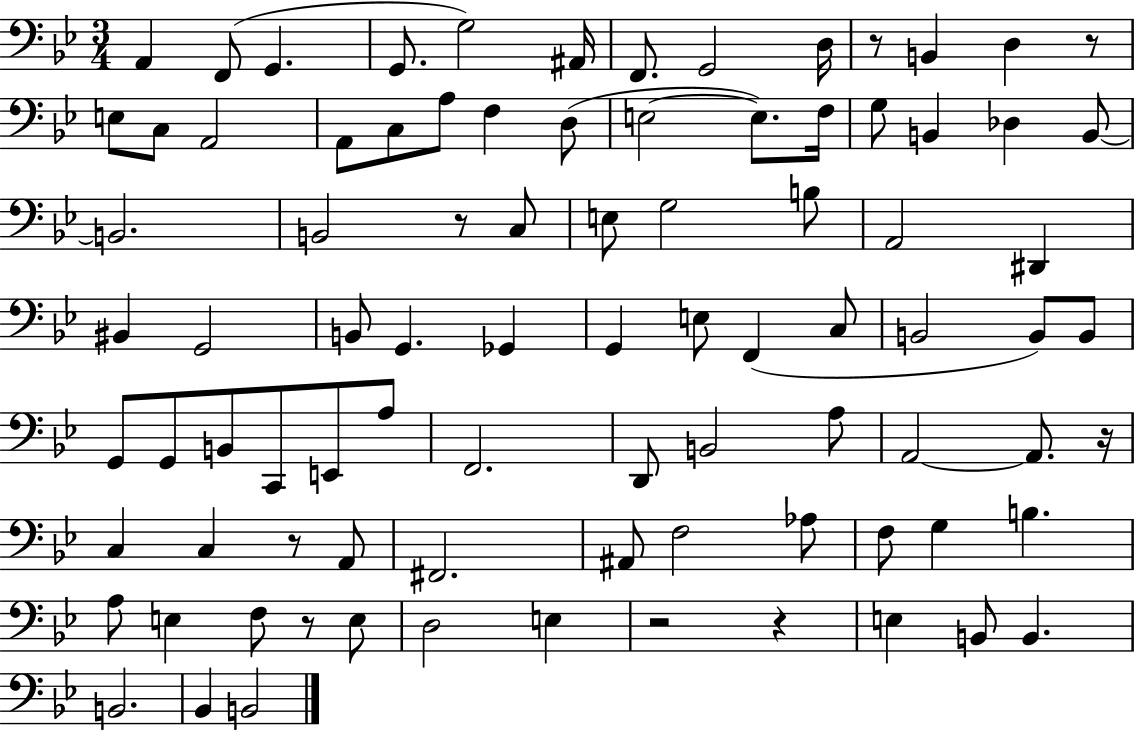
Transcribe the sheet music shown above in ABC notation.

X:1
T:
M:3/4
L:1/8
K:Bb clef=bass
A,,2 (F,, G,,3 | G,,3/2 G,4) ^A,,/2 | F,,3/2 G,,4 D,/2 | z =B,,2 D,2 z |
=E, C, A,,4 | A,, C, A, F,2 (D, | =E,4- =E,3/2) F,/2 | G, =B,,2 _D,2 =B,,- |
=B,,6 | =B,,4 z C, | =E, G,4 =B, | A,,4 ^D,,2 |
^B,,2 G,,4 | =B,, G,,3 _G,,2 | G,,2 =E, (F,,2 C, | =B,,4 =B,,) =B,, |
G,, G,, =B,, C,, =E,, A, | F,,6 | D,, =B,,4 A, | A,,4- A,,3/2 z/2 |
C,2 C,2 z A,, | ^F,,6 | ^A,, F,4 _A, | F, G,2 =B,3 |
A, =E,2 F, z =E, | D,4 =E,2 | z4 z2 | =E,2 =B,, =B,,3 |
=B,,6 | B,,2 =B,,4 |]